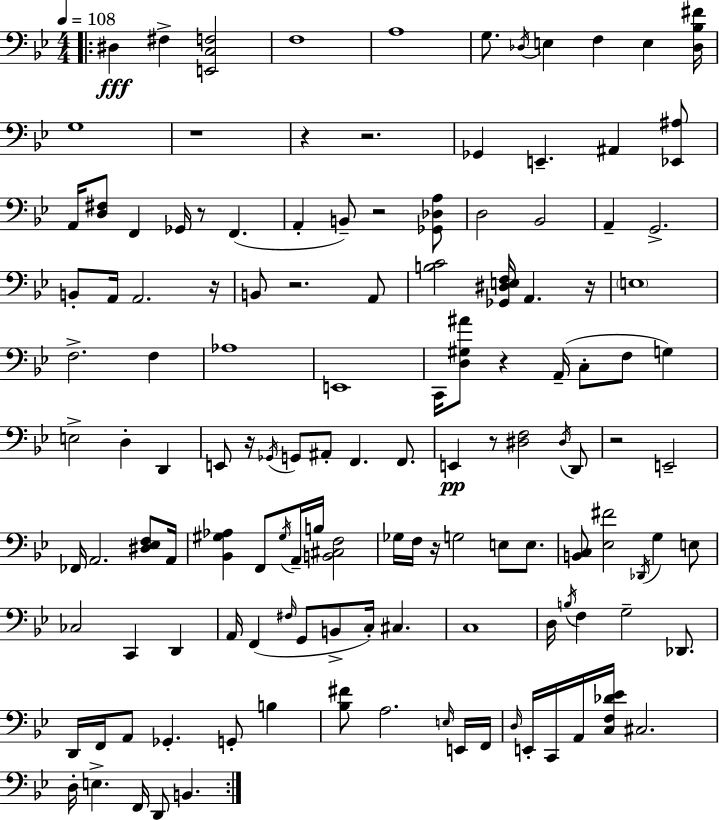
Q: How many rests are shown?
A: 13